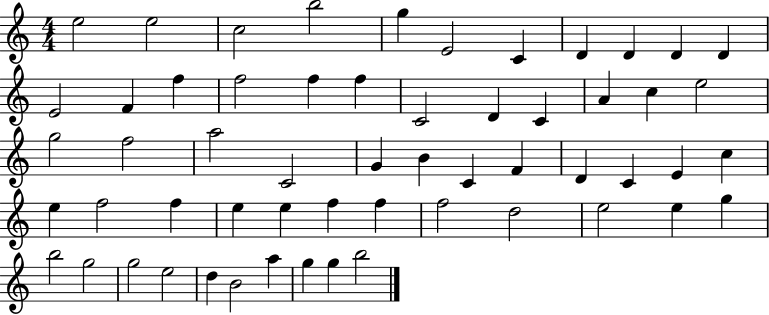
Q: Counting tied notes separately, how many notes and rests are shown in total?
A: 57